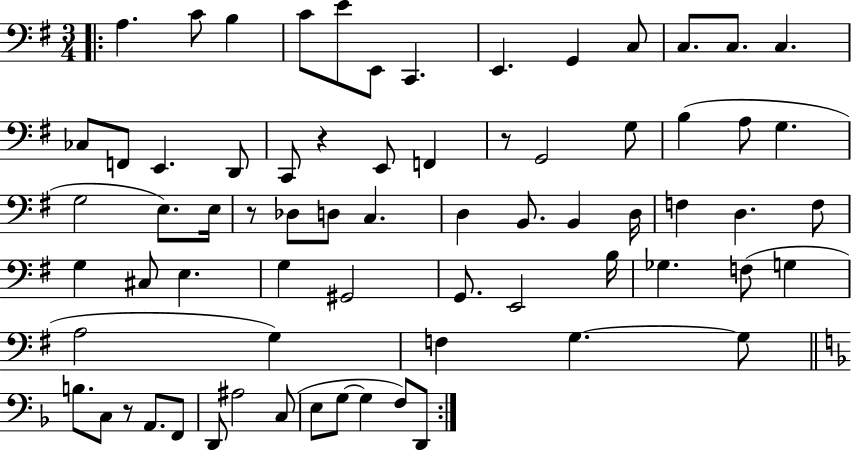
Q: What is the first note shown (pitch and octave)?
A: A3